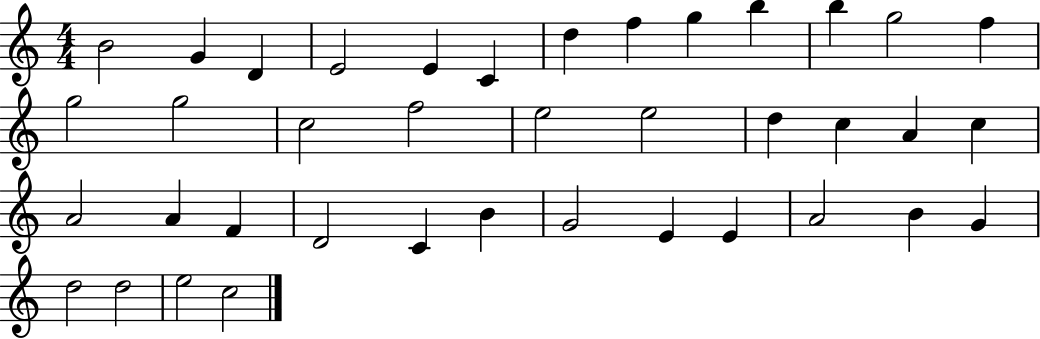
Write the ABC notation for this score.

X:1
T:
M:4/4
L:1/8
K:C
B4 G2 D2 | E4 E2 C2 | d2 f2 g2 b2 | b2 g4 f2 |
g4 g4 | c4 f4 | e4 e4 | d2 c2 A2 c2 |
A4 A2 F2 | D4 C2 B2 | G4 E2 E2 | A4 B2 G2 |
d4 d4 | e4 c4 |]